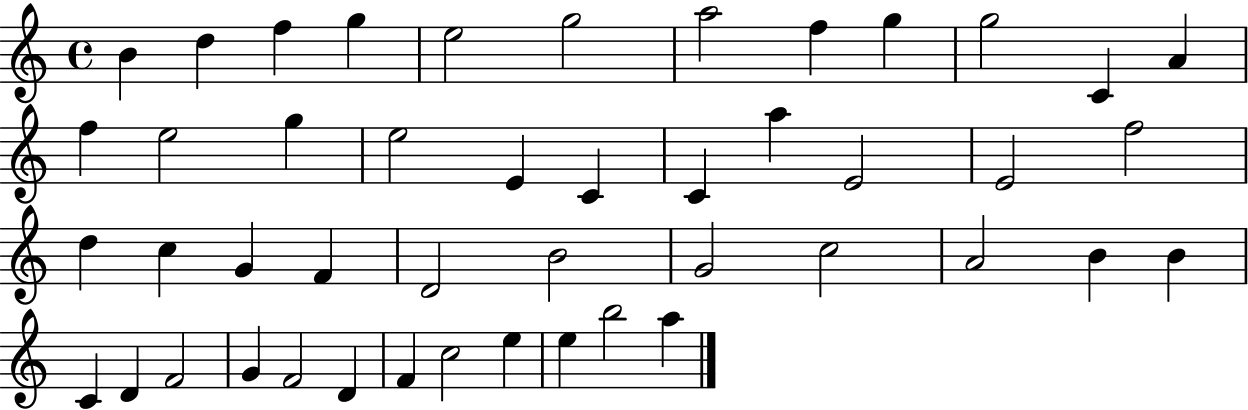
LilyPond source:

{
  \clef treble
  \time 4/4
  \defaultTimeSignature
  \key c \major
  b'4 d''4 f''4 g''4 | e''2 g''2 | a''2 f''4 g''4 | g''2 c'4 a'4 | \break f''4 e''2 g''4 | e''2 e'4 c'4 | c'4 a''4 e'2 | e'2 f''2 | \break d''4 c''4 g'4 f'4 | d'2 b'2 | g'2 c''2 | a'2 b'4 b'4 | \break c'4 d'4 f'2 | g'4 f'2 d'4 | f'4 c''2 e''4 | e''4 b''2 a''4 | \break \bar "|."
}